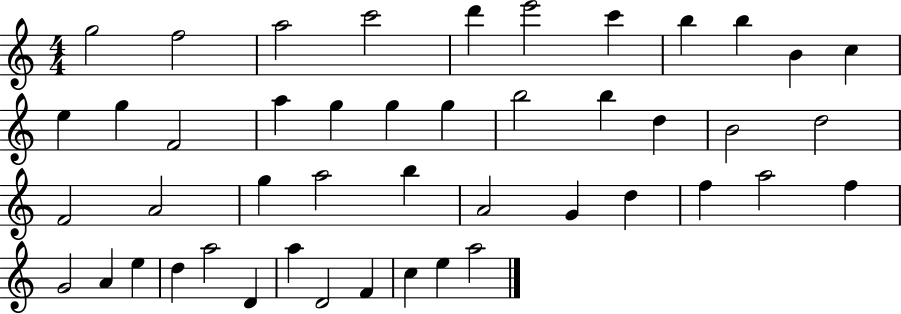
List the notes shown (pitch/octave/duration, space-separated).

G5/h F5/h A5/h C6/h D6/q E6/h C6/q B5/q B5/q B4/q C5/q E5/q G5/q F4/h A5/q G5/q G5/q G5/q B5/h B5/q D5/q B4/h D5/h F4/h A4/h G5/q A5/h B5/q A4/h G4/q D5/q F5/q A5/h F5/q G4/h A4/q E5/q D5/q A5/h D4/q A5/q D4/h F4/q C5/q E5/q A5/h